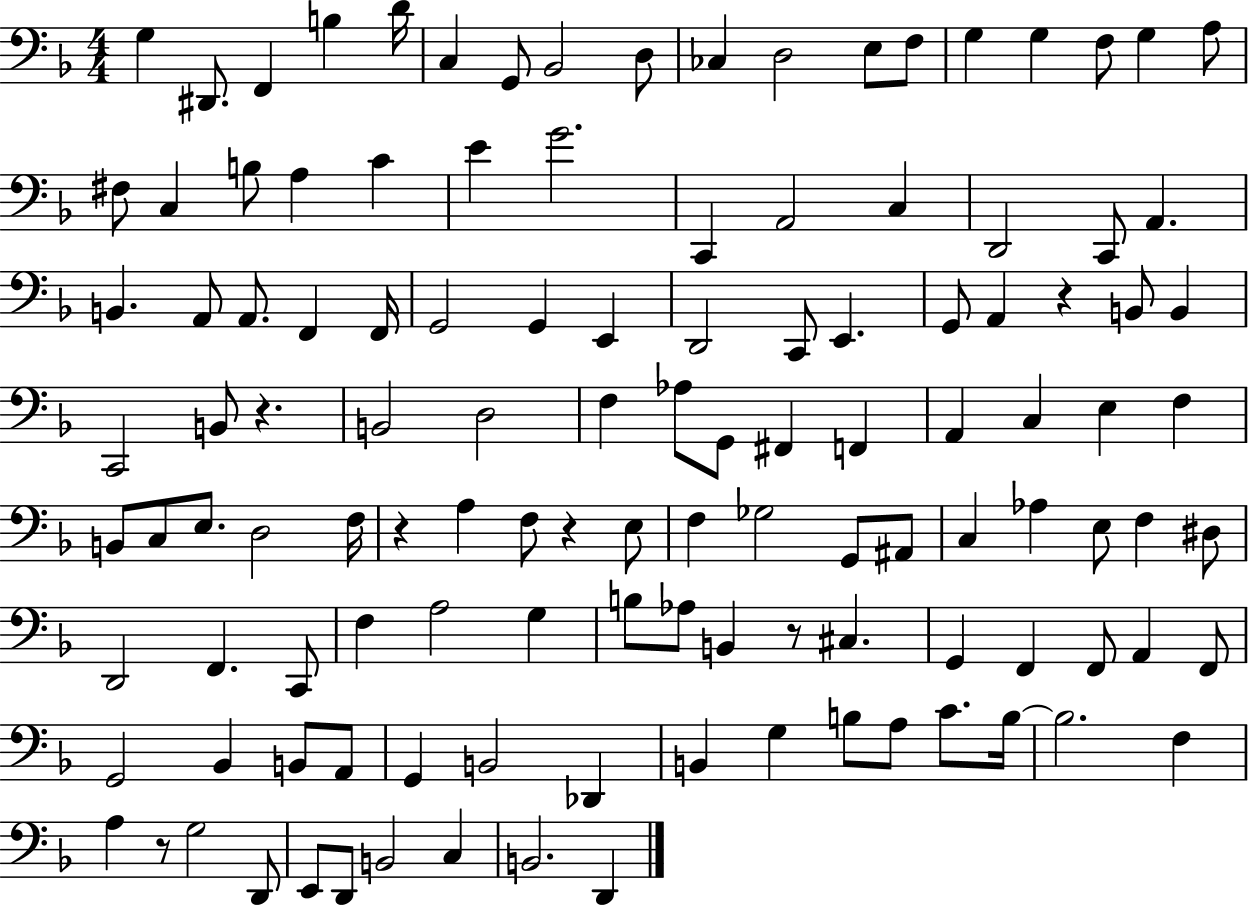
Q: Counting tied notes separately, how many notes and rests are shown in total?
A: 121